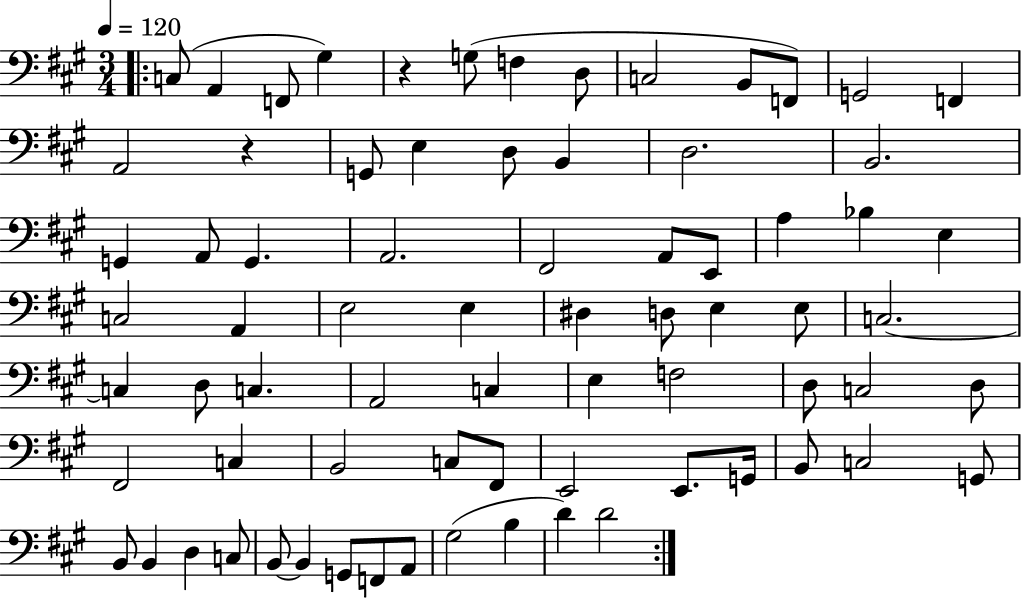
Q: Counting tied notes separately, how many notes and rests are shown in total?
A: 74